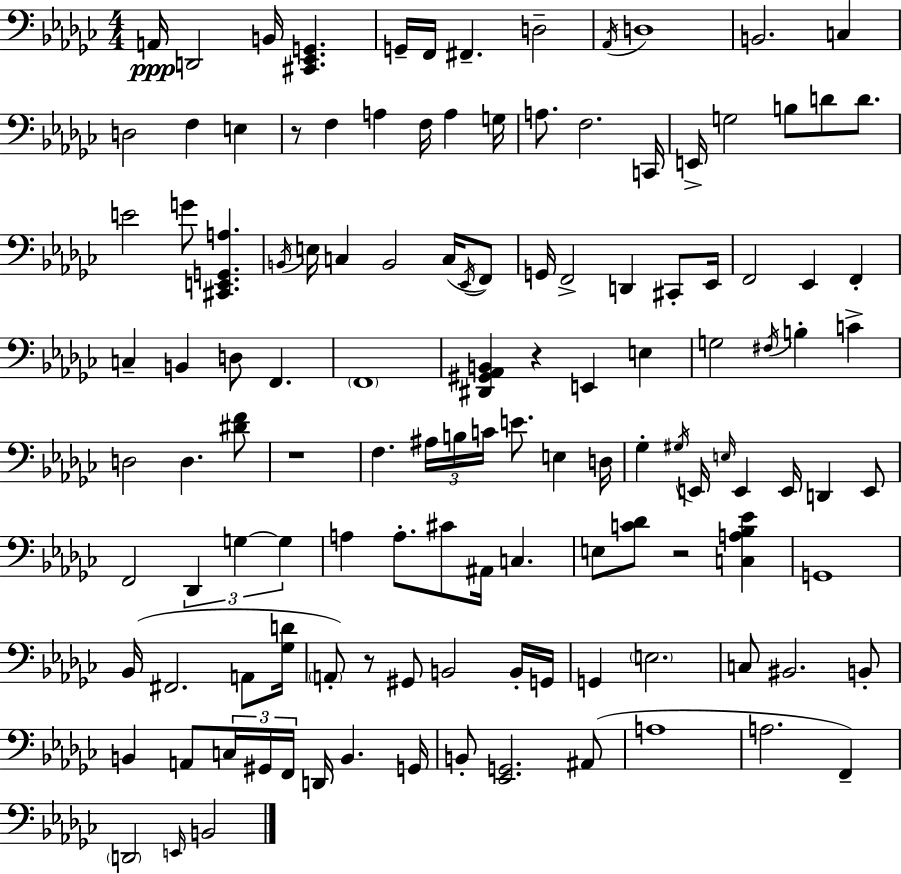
X:1
T:
M:4/4
L:1/8
K:Ebm clef=bass
!ppp!=A,,/2 =D,,4 =B,,/2 [^C,,E,,=G,,]3 | !tenuto!=G,,/2 F,,/2 !tenuto!^F,,3 !tenuto!=D,4 | {/A,,/2} =D,8 | =B,,6 =C,2 |
=D,4 F,2 =E,2 | z F,2 =A,2 F,/2 =A,2 =G,/2 | =A,3/2 F,6 =C,,/2 | !accent!=E,,/2 =G,4 =B, =D =D3/2 |
=E4 =G [^C,,=E,,=G,,=A,]3 | {/=B,,/2} =E,/2 =C,2 =B,,4 (=C,/2 {/_E,,/2} F,,) | =G,,/2 !accent!F,,4 =D,,2 .^C,, E,,/2 | F,,4 E,,2 .F,,2 |
!tenuto!=C,2 =B,,2 =D, F,,3 | F,,8 | [^D,,^G,,A,,=B,,]2 z2 =E,,2 =E,2 | =G,4 {/^F,/2} .=B,2 !accent!=C2 |
=D,4 =D,3 [^DF] | z8 | F,3 (3^A,/2 =B,/2 =C/2 =E3/2 =E,2 =D,/2 | .G,2 {/^G,/2} =E,,/2 {=E,/2} =E,,2 =E,,/2 =D,,2 =E,, |
F,,4 (3D,,2 =G,2- =G,2 | =A,2 .=A,3/2 ^C ^A,,/2 =C,3 | =E, [=CD] z4 [=C,=A,B,_E]2 | =G,,8 |
(B,,/2 ^F,,6 =A,, [G,=D]/2 | .=A,,) z ^G,, =B,,4 .=B,,/2 =G,,/2 | =G,,2 =E,6 | =C, ^B,,6 .=B,, |
=B,,2 =A,, (3=C,/2 ^G,,/2 F,,/2 =D,,/2 =B,,3 =G,,/2 | .=B,, [E,,=G,,]6 (^A,, | =A,8 | =A,6 !tenuto!F,,2) |
=D,,4 {=E,,/2} =B,,4 |]